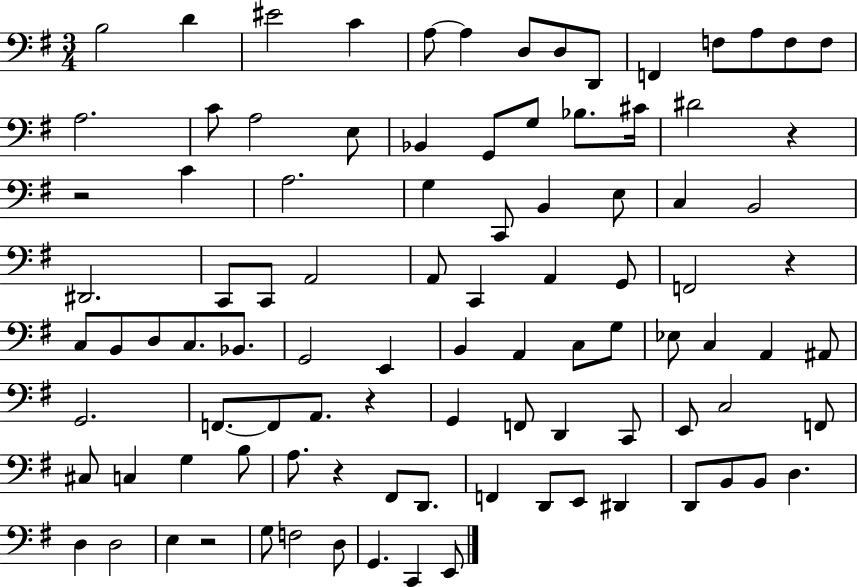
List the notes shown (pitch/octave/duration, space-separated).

B3/h D4/q E#4/h C4/q A3/e A3/q D3/e D3/e D2/e F2/q F3/e A3/e F3/e F3/e A3/h. C4/e A3/h E3/e Bb2/q G2/e G3/e Bb3/e. C#4/s D#4/h R/q R/h C4/q A3/h. G3/q C2/e B2/q E3/e C3/q B2/h D#2/h. C2/e C2/e A2/h A2/e C2/q A2/q G2/e F2/h R/q C3/e B2/e D3/e C3/e. Bb2/e. G2/h E2/q B2/q A2/q C3/e G3/e Eb3/e C3/q A2/q A#2/e G2/h. F2/e. F2/e A2/e. R/q G2/q F2/e D2/q C2/e E2/e C3/h F2/e C#3/e C3/q G3/q B3/e A3/e. R/q F#2/e D2/e. F2/q D2/e E2/e D#2/q D2/e B2/e B2/e D3/q. D3/q D3/h E3/q R/h G3/e F3/h D3/e G2/q. C2/q E2/e